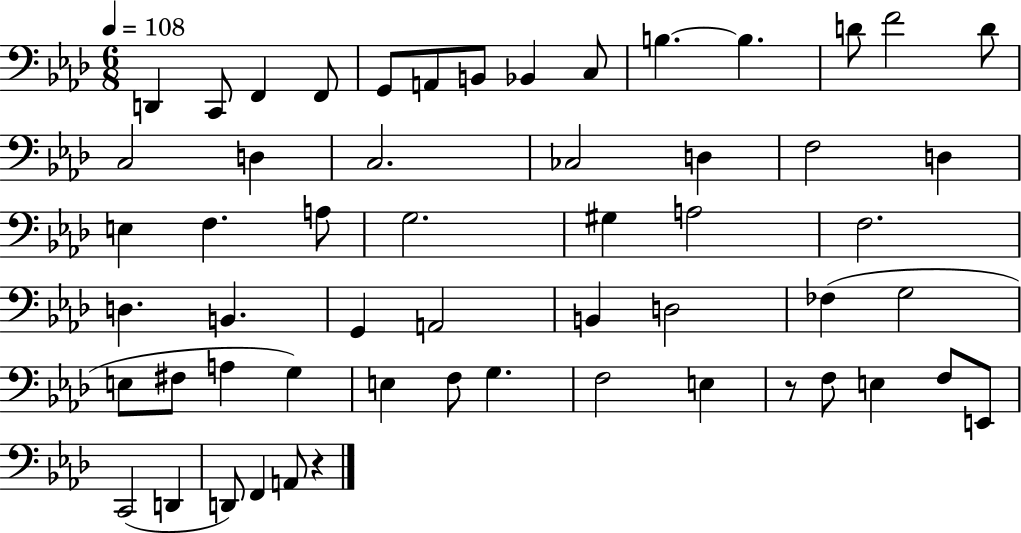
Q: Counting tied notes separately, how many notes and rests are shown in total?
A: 56